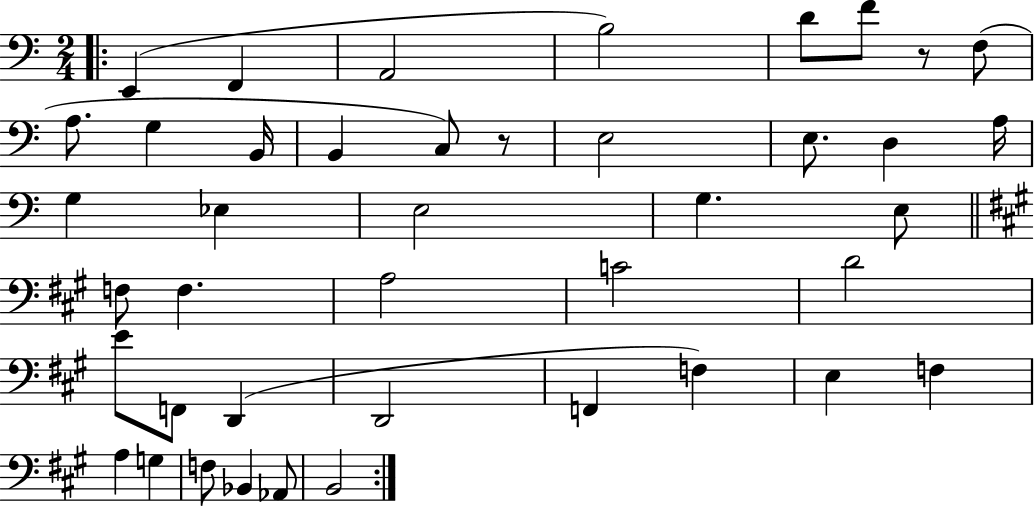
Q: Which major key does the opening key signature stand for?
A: C major